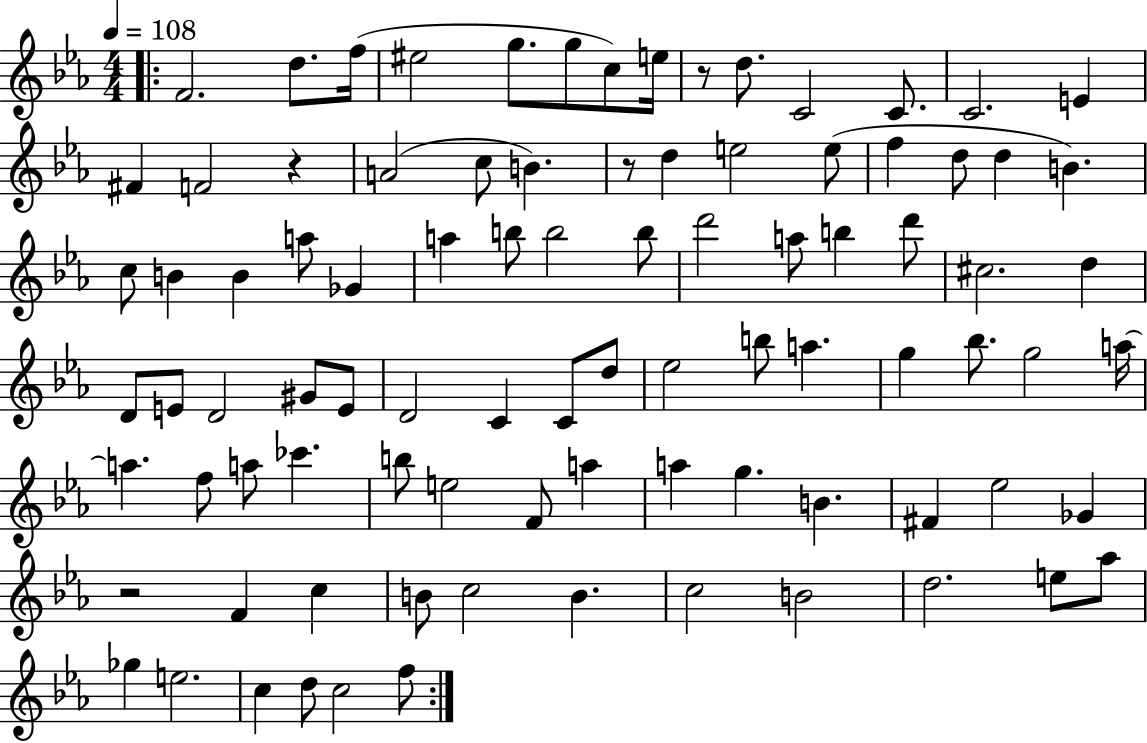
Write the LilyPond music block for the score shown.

{
  \clef treble
  \numericTimeSignature
  \time 4/4
  \key ees \major
  \tempo 4 = 108
  \repeat volta 2 { \bar ".|:" f'2. d''8. f''16( | eis''2 g''8. g''8 c''8) e''16 | r8 d''8. c'2 c'8. | c'2. e'4 | \break fis'4 f'2 r4 | a'2( c''8 b'4.) | r8 d''4 e''2 e''8( | f''4 d''8 d''4 b'4.) | \break c''8 b'4 b'4 a''8 ges'4 | a''4 b''8 b''2 b''8 | d'''2 a''8 b''4 d'''8 | cis''2. d''4 | \break d'8 e'8 d'2 gis'8 e'8 | d'2 c'4 c'8 d''8 | ees''2 b''8 a''4. | g''4 bes''8. g''2 a''16~ | \break a''4. f''8 a''8 ces'''4. | b''8 e''2 f'8 a''4 | a''4 g''4. b'4. | fis'4 ees''2 ges'4 | \break r2 f'4 c''4 | b'8 c''2 b'4. | c''2 b'2 | d''2. e''8 aes''8 | \break ges''4 e''2. | c''4 d''8 c''2 f''8 | }
}